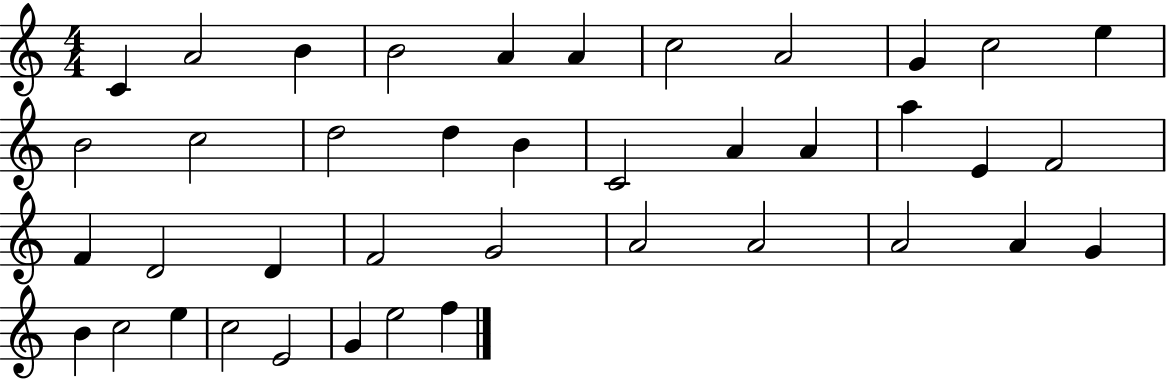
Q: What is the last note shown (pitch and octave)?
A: F5